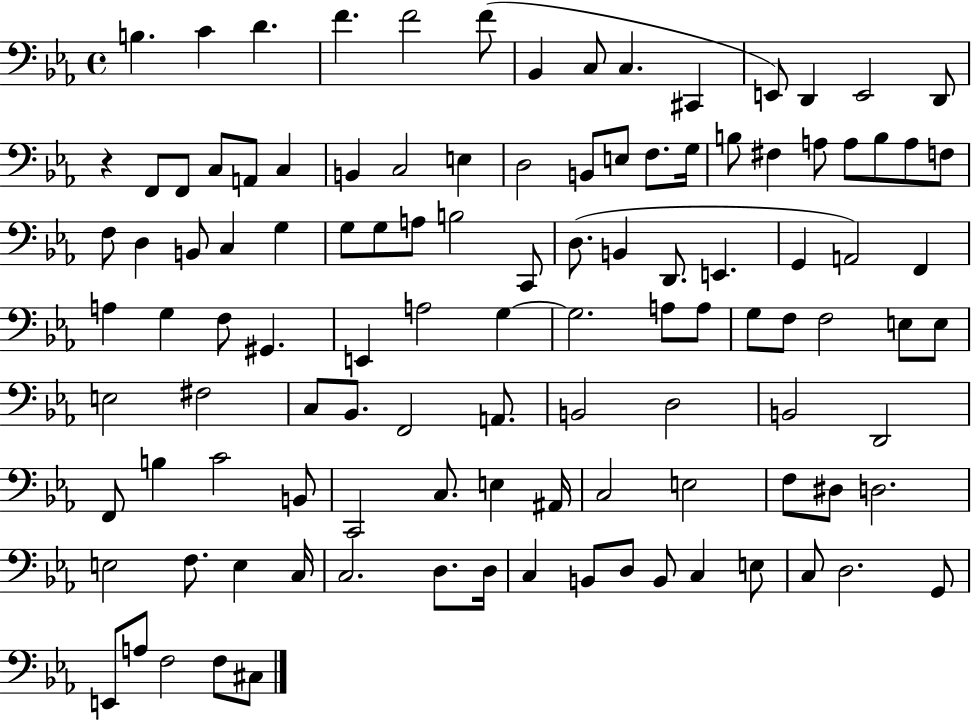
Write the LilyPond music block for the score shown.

{
  \clef bass
  \time 4/4
  \defaultTimeSignature
  \key ees \major
  b4. c'4 d'4. | f'4. f'2 f'8( | bes,4 c8 c4. cis,4 | e,8) d,4 e,2 d,8 | \break r4 f,8 f,8 c8 a,8 c4 | b,4 c2 e4 | d2 b,8 e8 f8. g16 | b8 fis4 a8 a8 b8 a8 f8 | \break f8 d4 b,8 c4 g4 | g8 g8 a8 b2 c,8 | d8.( b,4 d,8. e,4. | g,4 a,2) f,4 | \break a4 g4 f8 gis,4. | e,4 a2 g4~ | g2. a8 a8 | g8 f8 f2 e8 e8 | \break e2 fis2 | c8 bes,8. f,2 a,8. | b,2 d2 | b,2 d,2 | \break f,8 b4 c'2 b,8 | c,2 c8. e4 ais,16 | c2 e2 | f8 dis8 d2. | \break e2 f8. e4 c16 | c2. d8. d16 | c4 b,8 d8 b,8 c4 e8 | c8 d2. g,8 | \break e,8 a8 f2 f8 cis8 | \bar "|."
}